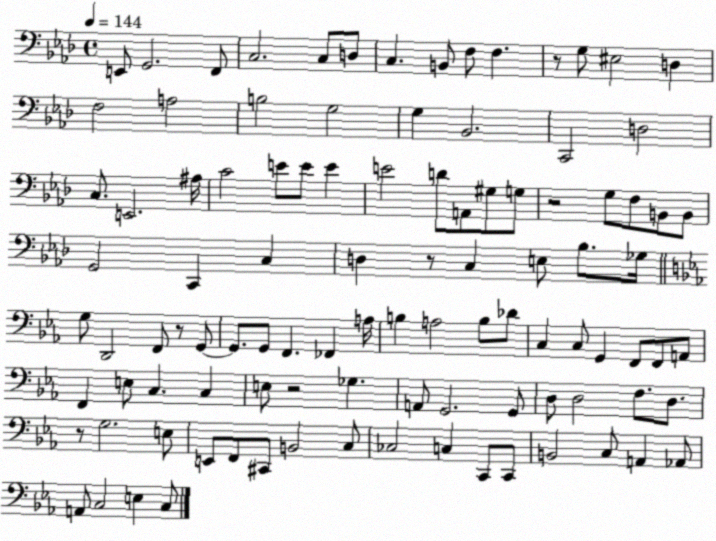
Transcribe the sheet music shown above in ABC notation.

X:1
T:
M:C
L:1/8
Q:1/4=144
K:Ab clef=bass
=E,, G,,6 F,, | C,6 C, =D, | C,3 =B,, F, F,3 | z G, ^E,4 =D,2 |
F,4 =A,4 | =B,4 G,4 | G,2 B,,6 | C,,4 =D,4 |
C,3/2 =E,,6 ^A,/2 | C4 =E =E =E2 | =E4 =D =A,, ^G, =G, | z4 G, F, =B,, =B,, |
G,,4 C,,2 C,2 | =D,2 z C,2 =E, B,3/2 _G,/2 ||
K:Cm clef=bass
G, D,,4 F,, z G,,- | G,,3/2 G,, F,,3 _F,,2 =A,/2 | =B,2 =A,4 =B, _D | C,2 C, G,,2 F,, F,, =A,, |
F,,2 =E, C,3 C,2 | =E, z4 _G,3 | =A,, G,,6 G,, | D, D,4 F,3/2 D,3/2 |
z G,6 =E, | =E,, F,, ^C,, =B,,4 =C, | _C,4 =C,2 =C,, =C,, | =B,,4 C, =A,,2 _A,, |
=A,, C,4 =E,2 C, |]